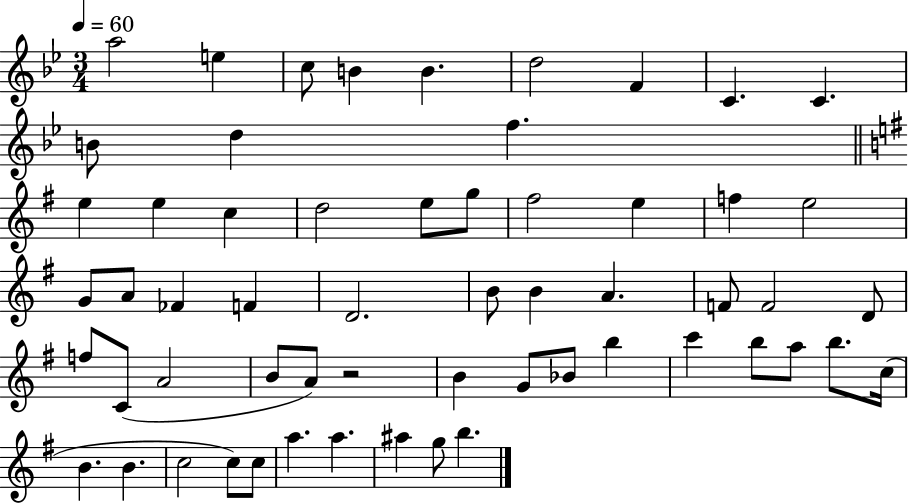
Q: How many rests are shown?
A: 1